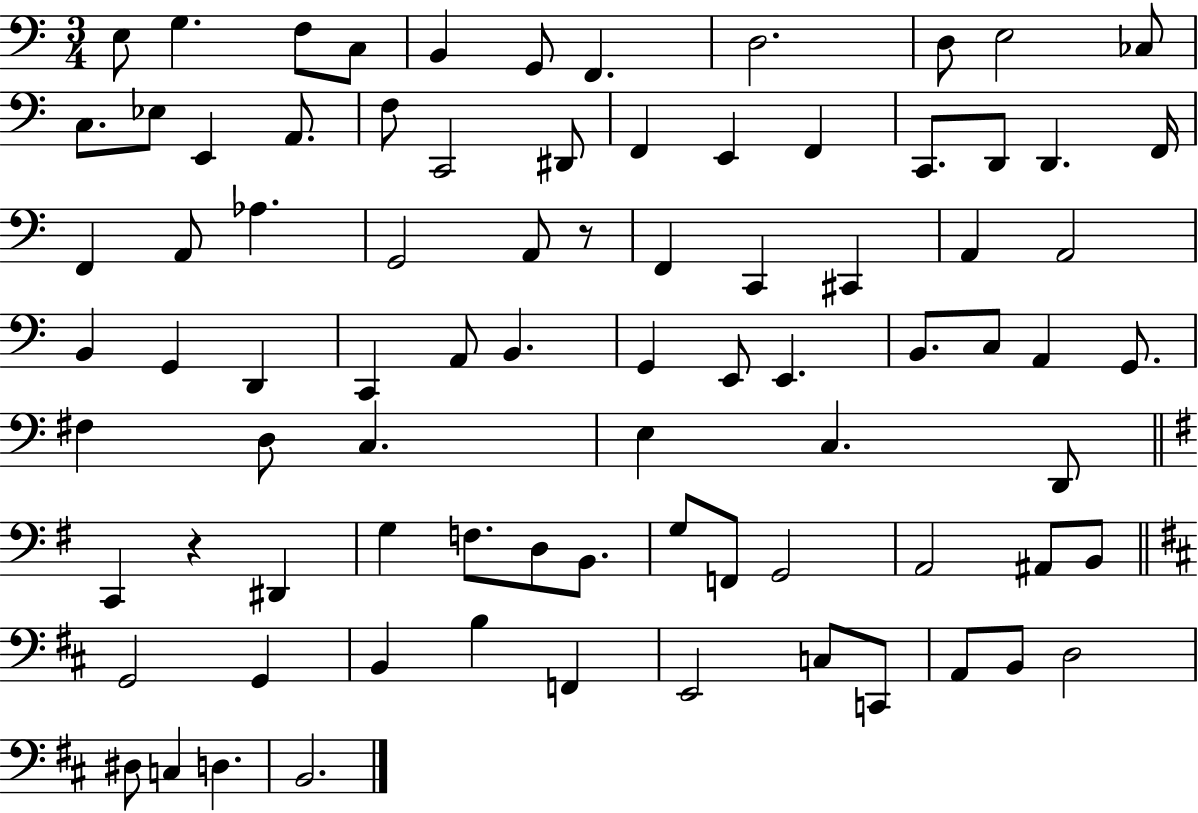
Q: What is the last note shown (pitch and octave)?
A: B2